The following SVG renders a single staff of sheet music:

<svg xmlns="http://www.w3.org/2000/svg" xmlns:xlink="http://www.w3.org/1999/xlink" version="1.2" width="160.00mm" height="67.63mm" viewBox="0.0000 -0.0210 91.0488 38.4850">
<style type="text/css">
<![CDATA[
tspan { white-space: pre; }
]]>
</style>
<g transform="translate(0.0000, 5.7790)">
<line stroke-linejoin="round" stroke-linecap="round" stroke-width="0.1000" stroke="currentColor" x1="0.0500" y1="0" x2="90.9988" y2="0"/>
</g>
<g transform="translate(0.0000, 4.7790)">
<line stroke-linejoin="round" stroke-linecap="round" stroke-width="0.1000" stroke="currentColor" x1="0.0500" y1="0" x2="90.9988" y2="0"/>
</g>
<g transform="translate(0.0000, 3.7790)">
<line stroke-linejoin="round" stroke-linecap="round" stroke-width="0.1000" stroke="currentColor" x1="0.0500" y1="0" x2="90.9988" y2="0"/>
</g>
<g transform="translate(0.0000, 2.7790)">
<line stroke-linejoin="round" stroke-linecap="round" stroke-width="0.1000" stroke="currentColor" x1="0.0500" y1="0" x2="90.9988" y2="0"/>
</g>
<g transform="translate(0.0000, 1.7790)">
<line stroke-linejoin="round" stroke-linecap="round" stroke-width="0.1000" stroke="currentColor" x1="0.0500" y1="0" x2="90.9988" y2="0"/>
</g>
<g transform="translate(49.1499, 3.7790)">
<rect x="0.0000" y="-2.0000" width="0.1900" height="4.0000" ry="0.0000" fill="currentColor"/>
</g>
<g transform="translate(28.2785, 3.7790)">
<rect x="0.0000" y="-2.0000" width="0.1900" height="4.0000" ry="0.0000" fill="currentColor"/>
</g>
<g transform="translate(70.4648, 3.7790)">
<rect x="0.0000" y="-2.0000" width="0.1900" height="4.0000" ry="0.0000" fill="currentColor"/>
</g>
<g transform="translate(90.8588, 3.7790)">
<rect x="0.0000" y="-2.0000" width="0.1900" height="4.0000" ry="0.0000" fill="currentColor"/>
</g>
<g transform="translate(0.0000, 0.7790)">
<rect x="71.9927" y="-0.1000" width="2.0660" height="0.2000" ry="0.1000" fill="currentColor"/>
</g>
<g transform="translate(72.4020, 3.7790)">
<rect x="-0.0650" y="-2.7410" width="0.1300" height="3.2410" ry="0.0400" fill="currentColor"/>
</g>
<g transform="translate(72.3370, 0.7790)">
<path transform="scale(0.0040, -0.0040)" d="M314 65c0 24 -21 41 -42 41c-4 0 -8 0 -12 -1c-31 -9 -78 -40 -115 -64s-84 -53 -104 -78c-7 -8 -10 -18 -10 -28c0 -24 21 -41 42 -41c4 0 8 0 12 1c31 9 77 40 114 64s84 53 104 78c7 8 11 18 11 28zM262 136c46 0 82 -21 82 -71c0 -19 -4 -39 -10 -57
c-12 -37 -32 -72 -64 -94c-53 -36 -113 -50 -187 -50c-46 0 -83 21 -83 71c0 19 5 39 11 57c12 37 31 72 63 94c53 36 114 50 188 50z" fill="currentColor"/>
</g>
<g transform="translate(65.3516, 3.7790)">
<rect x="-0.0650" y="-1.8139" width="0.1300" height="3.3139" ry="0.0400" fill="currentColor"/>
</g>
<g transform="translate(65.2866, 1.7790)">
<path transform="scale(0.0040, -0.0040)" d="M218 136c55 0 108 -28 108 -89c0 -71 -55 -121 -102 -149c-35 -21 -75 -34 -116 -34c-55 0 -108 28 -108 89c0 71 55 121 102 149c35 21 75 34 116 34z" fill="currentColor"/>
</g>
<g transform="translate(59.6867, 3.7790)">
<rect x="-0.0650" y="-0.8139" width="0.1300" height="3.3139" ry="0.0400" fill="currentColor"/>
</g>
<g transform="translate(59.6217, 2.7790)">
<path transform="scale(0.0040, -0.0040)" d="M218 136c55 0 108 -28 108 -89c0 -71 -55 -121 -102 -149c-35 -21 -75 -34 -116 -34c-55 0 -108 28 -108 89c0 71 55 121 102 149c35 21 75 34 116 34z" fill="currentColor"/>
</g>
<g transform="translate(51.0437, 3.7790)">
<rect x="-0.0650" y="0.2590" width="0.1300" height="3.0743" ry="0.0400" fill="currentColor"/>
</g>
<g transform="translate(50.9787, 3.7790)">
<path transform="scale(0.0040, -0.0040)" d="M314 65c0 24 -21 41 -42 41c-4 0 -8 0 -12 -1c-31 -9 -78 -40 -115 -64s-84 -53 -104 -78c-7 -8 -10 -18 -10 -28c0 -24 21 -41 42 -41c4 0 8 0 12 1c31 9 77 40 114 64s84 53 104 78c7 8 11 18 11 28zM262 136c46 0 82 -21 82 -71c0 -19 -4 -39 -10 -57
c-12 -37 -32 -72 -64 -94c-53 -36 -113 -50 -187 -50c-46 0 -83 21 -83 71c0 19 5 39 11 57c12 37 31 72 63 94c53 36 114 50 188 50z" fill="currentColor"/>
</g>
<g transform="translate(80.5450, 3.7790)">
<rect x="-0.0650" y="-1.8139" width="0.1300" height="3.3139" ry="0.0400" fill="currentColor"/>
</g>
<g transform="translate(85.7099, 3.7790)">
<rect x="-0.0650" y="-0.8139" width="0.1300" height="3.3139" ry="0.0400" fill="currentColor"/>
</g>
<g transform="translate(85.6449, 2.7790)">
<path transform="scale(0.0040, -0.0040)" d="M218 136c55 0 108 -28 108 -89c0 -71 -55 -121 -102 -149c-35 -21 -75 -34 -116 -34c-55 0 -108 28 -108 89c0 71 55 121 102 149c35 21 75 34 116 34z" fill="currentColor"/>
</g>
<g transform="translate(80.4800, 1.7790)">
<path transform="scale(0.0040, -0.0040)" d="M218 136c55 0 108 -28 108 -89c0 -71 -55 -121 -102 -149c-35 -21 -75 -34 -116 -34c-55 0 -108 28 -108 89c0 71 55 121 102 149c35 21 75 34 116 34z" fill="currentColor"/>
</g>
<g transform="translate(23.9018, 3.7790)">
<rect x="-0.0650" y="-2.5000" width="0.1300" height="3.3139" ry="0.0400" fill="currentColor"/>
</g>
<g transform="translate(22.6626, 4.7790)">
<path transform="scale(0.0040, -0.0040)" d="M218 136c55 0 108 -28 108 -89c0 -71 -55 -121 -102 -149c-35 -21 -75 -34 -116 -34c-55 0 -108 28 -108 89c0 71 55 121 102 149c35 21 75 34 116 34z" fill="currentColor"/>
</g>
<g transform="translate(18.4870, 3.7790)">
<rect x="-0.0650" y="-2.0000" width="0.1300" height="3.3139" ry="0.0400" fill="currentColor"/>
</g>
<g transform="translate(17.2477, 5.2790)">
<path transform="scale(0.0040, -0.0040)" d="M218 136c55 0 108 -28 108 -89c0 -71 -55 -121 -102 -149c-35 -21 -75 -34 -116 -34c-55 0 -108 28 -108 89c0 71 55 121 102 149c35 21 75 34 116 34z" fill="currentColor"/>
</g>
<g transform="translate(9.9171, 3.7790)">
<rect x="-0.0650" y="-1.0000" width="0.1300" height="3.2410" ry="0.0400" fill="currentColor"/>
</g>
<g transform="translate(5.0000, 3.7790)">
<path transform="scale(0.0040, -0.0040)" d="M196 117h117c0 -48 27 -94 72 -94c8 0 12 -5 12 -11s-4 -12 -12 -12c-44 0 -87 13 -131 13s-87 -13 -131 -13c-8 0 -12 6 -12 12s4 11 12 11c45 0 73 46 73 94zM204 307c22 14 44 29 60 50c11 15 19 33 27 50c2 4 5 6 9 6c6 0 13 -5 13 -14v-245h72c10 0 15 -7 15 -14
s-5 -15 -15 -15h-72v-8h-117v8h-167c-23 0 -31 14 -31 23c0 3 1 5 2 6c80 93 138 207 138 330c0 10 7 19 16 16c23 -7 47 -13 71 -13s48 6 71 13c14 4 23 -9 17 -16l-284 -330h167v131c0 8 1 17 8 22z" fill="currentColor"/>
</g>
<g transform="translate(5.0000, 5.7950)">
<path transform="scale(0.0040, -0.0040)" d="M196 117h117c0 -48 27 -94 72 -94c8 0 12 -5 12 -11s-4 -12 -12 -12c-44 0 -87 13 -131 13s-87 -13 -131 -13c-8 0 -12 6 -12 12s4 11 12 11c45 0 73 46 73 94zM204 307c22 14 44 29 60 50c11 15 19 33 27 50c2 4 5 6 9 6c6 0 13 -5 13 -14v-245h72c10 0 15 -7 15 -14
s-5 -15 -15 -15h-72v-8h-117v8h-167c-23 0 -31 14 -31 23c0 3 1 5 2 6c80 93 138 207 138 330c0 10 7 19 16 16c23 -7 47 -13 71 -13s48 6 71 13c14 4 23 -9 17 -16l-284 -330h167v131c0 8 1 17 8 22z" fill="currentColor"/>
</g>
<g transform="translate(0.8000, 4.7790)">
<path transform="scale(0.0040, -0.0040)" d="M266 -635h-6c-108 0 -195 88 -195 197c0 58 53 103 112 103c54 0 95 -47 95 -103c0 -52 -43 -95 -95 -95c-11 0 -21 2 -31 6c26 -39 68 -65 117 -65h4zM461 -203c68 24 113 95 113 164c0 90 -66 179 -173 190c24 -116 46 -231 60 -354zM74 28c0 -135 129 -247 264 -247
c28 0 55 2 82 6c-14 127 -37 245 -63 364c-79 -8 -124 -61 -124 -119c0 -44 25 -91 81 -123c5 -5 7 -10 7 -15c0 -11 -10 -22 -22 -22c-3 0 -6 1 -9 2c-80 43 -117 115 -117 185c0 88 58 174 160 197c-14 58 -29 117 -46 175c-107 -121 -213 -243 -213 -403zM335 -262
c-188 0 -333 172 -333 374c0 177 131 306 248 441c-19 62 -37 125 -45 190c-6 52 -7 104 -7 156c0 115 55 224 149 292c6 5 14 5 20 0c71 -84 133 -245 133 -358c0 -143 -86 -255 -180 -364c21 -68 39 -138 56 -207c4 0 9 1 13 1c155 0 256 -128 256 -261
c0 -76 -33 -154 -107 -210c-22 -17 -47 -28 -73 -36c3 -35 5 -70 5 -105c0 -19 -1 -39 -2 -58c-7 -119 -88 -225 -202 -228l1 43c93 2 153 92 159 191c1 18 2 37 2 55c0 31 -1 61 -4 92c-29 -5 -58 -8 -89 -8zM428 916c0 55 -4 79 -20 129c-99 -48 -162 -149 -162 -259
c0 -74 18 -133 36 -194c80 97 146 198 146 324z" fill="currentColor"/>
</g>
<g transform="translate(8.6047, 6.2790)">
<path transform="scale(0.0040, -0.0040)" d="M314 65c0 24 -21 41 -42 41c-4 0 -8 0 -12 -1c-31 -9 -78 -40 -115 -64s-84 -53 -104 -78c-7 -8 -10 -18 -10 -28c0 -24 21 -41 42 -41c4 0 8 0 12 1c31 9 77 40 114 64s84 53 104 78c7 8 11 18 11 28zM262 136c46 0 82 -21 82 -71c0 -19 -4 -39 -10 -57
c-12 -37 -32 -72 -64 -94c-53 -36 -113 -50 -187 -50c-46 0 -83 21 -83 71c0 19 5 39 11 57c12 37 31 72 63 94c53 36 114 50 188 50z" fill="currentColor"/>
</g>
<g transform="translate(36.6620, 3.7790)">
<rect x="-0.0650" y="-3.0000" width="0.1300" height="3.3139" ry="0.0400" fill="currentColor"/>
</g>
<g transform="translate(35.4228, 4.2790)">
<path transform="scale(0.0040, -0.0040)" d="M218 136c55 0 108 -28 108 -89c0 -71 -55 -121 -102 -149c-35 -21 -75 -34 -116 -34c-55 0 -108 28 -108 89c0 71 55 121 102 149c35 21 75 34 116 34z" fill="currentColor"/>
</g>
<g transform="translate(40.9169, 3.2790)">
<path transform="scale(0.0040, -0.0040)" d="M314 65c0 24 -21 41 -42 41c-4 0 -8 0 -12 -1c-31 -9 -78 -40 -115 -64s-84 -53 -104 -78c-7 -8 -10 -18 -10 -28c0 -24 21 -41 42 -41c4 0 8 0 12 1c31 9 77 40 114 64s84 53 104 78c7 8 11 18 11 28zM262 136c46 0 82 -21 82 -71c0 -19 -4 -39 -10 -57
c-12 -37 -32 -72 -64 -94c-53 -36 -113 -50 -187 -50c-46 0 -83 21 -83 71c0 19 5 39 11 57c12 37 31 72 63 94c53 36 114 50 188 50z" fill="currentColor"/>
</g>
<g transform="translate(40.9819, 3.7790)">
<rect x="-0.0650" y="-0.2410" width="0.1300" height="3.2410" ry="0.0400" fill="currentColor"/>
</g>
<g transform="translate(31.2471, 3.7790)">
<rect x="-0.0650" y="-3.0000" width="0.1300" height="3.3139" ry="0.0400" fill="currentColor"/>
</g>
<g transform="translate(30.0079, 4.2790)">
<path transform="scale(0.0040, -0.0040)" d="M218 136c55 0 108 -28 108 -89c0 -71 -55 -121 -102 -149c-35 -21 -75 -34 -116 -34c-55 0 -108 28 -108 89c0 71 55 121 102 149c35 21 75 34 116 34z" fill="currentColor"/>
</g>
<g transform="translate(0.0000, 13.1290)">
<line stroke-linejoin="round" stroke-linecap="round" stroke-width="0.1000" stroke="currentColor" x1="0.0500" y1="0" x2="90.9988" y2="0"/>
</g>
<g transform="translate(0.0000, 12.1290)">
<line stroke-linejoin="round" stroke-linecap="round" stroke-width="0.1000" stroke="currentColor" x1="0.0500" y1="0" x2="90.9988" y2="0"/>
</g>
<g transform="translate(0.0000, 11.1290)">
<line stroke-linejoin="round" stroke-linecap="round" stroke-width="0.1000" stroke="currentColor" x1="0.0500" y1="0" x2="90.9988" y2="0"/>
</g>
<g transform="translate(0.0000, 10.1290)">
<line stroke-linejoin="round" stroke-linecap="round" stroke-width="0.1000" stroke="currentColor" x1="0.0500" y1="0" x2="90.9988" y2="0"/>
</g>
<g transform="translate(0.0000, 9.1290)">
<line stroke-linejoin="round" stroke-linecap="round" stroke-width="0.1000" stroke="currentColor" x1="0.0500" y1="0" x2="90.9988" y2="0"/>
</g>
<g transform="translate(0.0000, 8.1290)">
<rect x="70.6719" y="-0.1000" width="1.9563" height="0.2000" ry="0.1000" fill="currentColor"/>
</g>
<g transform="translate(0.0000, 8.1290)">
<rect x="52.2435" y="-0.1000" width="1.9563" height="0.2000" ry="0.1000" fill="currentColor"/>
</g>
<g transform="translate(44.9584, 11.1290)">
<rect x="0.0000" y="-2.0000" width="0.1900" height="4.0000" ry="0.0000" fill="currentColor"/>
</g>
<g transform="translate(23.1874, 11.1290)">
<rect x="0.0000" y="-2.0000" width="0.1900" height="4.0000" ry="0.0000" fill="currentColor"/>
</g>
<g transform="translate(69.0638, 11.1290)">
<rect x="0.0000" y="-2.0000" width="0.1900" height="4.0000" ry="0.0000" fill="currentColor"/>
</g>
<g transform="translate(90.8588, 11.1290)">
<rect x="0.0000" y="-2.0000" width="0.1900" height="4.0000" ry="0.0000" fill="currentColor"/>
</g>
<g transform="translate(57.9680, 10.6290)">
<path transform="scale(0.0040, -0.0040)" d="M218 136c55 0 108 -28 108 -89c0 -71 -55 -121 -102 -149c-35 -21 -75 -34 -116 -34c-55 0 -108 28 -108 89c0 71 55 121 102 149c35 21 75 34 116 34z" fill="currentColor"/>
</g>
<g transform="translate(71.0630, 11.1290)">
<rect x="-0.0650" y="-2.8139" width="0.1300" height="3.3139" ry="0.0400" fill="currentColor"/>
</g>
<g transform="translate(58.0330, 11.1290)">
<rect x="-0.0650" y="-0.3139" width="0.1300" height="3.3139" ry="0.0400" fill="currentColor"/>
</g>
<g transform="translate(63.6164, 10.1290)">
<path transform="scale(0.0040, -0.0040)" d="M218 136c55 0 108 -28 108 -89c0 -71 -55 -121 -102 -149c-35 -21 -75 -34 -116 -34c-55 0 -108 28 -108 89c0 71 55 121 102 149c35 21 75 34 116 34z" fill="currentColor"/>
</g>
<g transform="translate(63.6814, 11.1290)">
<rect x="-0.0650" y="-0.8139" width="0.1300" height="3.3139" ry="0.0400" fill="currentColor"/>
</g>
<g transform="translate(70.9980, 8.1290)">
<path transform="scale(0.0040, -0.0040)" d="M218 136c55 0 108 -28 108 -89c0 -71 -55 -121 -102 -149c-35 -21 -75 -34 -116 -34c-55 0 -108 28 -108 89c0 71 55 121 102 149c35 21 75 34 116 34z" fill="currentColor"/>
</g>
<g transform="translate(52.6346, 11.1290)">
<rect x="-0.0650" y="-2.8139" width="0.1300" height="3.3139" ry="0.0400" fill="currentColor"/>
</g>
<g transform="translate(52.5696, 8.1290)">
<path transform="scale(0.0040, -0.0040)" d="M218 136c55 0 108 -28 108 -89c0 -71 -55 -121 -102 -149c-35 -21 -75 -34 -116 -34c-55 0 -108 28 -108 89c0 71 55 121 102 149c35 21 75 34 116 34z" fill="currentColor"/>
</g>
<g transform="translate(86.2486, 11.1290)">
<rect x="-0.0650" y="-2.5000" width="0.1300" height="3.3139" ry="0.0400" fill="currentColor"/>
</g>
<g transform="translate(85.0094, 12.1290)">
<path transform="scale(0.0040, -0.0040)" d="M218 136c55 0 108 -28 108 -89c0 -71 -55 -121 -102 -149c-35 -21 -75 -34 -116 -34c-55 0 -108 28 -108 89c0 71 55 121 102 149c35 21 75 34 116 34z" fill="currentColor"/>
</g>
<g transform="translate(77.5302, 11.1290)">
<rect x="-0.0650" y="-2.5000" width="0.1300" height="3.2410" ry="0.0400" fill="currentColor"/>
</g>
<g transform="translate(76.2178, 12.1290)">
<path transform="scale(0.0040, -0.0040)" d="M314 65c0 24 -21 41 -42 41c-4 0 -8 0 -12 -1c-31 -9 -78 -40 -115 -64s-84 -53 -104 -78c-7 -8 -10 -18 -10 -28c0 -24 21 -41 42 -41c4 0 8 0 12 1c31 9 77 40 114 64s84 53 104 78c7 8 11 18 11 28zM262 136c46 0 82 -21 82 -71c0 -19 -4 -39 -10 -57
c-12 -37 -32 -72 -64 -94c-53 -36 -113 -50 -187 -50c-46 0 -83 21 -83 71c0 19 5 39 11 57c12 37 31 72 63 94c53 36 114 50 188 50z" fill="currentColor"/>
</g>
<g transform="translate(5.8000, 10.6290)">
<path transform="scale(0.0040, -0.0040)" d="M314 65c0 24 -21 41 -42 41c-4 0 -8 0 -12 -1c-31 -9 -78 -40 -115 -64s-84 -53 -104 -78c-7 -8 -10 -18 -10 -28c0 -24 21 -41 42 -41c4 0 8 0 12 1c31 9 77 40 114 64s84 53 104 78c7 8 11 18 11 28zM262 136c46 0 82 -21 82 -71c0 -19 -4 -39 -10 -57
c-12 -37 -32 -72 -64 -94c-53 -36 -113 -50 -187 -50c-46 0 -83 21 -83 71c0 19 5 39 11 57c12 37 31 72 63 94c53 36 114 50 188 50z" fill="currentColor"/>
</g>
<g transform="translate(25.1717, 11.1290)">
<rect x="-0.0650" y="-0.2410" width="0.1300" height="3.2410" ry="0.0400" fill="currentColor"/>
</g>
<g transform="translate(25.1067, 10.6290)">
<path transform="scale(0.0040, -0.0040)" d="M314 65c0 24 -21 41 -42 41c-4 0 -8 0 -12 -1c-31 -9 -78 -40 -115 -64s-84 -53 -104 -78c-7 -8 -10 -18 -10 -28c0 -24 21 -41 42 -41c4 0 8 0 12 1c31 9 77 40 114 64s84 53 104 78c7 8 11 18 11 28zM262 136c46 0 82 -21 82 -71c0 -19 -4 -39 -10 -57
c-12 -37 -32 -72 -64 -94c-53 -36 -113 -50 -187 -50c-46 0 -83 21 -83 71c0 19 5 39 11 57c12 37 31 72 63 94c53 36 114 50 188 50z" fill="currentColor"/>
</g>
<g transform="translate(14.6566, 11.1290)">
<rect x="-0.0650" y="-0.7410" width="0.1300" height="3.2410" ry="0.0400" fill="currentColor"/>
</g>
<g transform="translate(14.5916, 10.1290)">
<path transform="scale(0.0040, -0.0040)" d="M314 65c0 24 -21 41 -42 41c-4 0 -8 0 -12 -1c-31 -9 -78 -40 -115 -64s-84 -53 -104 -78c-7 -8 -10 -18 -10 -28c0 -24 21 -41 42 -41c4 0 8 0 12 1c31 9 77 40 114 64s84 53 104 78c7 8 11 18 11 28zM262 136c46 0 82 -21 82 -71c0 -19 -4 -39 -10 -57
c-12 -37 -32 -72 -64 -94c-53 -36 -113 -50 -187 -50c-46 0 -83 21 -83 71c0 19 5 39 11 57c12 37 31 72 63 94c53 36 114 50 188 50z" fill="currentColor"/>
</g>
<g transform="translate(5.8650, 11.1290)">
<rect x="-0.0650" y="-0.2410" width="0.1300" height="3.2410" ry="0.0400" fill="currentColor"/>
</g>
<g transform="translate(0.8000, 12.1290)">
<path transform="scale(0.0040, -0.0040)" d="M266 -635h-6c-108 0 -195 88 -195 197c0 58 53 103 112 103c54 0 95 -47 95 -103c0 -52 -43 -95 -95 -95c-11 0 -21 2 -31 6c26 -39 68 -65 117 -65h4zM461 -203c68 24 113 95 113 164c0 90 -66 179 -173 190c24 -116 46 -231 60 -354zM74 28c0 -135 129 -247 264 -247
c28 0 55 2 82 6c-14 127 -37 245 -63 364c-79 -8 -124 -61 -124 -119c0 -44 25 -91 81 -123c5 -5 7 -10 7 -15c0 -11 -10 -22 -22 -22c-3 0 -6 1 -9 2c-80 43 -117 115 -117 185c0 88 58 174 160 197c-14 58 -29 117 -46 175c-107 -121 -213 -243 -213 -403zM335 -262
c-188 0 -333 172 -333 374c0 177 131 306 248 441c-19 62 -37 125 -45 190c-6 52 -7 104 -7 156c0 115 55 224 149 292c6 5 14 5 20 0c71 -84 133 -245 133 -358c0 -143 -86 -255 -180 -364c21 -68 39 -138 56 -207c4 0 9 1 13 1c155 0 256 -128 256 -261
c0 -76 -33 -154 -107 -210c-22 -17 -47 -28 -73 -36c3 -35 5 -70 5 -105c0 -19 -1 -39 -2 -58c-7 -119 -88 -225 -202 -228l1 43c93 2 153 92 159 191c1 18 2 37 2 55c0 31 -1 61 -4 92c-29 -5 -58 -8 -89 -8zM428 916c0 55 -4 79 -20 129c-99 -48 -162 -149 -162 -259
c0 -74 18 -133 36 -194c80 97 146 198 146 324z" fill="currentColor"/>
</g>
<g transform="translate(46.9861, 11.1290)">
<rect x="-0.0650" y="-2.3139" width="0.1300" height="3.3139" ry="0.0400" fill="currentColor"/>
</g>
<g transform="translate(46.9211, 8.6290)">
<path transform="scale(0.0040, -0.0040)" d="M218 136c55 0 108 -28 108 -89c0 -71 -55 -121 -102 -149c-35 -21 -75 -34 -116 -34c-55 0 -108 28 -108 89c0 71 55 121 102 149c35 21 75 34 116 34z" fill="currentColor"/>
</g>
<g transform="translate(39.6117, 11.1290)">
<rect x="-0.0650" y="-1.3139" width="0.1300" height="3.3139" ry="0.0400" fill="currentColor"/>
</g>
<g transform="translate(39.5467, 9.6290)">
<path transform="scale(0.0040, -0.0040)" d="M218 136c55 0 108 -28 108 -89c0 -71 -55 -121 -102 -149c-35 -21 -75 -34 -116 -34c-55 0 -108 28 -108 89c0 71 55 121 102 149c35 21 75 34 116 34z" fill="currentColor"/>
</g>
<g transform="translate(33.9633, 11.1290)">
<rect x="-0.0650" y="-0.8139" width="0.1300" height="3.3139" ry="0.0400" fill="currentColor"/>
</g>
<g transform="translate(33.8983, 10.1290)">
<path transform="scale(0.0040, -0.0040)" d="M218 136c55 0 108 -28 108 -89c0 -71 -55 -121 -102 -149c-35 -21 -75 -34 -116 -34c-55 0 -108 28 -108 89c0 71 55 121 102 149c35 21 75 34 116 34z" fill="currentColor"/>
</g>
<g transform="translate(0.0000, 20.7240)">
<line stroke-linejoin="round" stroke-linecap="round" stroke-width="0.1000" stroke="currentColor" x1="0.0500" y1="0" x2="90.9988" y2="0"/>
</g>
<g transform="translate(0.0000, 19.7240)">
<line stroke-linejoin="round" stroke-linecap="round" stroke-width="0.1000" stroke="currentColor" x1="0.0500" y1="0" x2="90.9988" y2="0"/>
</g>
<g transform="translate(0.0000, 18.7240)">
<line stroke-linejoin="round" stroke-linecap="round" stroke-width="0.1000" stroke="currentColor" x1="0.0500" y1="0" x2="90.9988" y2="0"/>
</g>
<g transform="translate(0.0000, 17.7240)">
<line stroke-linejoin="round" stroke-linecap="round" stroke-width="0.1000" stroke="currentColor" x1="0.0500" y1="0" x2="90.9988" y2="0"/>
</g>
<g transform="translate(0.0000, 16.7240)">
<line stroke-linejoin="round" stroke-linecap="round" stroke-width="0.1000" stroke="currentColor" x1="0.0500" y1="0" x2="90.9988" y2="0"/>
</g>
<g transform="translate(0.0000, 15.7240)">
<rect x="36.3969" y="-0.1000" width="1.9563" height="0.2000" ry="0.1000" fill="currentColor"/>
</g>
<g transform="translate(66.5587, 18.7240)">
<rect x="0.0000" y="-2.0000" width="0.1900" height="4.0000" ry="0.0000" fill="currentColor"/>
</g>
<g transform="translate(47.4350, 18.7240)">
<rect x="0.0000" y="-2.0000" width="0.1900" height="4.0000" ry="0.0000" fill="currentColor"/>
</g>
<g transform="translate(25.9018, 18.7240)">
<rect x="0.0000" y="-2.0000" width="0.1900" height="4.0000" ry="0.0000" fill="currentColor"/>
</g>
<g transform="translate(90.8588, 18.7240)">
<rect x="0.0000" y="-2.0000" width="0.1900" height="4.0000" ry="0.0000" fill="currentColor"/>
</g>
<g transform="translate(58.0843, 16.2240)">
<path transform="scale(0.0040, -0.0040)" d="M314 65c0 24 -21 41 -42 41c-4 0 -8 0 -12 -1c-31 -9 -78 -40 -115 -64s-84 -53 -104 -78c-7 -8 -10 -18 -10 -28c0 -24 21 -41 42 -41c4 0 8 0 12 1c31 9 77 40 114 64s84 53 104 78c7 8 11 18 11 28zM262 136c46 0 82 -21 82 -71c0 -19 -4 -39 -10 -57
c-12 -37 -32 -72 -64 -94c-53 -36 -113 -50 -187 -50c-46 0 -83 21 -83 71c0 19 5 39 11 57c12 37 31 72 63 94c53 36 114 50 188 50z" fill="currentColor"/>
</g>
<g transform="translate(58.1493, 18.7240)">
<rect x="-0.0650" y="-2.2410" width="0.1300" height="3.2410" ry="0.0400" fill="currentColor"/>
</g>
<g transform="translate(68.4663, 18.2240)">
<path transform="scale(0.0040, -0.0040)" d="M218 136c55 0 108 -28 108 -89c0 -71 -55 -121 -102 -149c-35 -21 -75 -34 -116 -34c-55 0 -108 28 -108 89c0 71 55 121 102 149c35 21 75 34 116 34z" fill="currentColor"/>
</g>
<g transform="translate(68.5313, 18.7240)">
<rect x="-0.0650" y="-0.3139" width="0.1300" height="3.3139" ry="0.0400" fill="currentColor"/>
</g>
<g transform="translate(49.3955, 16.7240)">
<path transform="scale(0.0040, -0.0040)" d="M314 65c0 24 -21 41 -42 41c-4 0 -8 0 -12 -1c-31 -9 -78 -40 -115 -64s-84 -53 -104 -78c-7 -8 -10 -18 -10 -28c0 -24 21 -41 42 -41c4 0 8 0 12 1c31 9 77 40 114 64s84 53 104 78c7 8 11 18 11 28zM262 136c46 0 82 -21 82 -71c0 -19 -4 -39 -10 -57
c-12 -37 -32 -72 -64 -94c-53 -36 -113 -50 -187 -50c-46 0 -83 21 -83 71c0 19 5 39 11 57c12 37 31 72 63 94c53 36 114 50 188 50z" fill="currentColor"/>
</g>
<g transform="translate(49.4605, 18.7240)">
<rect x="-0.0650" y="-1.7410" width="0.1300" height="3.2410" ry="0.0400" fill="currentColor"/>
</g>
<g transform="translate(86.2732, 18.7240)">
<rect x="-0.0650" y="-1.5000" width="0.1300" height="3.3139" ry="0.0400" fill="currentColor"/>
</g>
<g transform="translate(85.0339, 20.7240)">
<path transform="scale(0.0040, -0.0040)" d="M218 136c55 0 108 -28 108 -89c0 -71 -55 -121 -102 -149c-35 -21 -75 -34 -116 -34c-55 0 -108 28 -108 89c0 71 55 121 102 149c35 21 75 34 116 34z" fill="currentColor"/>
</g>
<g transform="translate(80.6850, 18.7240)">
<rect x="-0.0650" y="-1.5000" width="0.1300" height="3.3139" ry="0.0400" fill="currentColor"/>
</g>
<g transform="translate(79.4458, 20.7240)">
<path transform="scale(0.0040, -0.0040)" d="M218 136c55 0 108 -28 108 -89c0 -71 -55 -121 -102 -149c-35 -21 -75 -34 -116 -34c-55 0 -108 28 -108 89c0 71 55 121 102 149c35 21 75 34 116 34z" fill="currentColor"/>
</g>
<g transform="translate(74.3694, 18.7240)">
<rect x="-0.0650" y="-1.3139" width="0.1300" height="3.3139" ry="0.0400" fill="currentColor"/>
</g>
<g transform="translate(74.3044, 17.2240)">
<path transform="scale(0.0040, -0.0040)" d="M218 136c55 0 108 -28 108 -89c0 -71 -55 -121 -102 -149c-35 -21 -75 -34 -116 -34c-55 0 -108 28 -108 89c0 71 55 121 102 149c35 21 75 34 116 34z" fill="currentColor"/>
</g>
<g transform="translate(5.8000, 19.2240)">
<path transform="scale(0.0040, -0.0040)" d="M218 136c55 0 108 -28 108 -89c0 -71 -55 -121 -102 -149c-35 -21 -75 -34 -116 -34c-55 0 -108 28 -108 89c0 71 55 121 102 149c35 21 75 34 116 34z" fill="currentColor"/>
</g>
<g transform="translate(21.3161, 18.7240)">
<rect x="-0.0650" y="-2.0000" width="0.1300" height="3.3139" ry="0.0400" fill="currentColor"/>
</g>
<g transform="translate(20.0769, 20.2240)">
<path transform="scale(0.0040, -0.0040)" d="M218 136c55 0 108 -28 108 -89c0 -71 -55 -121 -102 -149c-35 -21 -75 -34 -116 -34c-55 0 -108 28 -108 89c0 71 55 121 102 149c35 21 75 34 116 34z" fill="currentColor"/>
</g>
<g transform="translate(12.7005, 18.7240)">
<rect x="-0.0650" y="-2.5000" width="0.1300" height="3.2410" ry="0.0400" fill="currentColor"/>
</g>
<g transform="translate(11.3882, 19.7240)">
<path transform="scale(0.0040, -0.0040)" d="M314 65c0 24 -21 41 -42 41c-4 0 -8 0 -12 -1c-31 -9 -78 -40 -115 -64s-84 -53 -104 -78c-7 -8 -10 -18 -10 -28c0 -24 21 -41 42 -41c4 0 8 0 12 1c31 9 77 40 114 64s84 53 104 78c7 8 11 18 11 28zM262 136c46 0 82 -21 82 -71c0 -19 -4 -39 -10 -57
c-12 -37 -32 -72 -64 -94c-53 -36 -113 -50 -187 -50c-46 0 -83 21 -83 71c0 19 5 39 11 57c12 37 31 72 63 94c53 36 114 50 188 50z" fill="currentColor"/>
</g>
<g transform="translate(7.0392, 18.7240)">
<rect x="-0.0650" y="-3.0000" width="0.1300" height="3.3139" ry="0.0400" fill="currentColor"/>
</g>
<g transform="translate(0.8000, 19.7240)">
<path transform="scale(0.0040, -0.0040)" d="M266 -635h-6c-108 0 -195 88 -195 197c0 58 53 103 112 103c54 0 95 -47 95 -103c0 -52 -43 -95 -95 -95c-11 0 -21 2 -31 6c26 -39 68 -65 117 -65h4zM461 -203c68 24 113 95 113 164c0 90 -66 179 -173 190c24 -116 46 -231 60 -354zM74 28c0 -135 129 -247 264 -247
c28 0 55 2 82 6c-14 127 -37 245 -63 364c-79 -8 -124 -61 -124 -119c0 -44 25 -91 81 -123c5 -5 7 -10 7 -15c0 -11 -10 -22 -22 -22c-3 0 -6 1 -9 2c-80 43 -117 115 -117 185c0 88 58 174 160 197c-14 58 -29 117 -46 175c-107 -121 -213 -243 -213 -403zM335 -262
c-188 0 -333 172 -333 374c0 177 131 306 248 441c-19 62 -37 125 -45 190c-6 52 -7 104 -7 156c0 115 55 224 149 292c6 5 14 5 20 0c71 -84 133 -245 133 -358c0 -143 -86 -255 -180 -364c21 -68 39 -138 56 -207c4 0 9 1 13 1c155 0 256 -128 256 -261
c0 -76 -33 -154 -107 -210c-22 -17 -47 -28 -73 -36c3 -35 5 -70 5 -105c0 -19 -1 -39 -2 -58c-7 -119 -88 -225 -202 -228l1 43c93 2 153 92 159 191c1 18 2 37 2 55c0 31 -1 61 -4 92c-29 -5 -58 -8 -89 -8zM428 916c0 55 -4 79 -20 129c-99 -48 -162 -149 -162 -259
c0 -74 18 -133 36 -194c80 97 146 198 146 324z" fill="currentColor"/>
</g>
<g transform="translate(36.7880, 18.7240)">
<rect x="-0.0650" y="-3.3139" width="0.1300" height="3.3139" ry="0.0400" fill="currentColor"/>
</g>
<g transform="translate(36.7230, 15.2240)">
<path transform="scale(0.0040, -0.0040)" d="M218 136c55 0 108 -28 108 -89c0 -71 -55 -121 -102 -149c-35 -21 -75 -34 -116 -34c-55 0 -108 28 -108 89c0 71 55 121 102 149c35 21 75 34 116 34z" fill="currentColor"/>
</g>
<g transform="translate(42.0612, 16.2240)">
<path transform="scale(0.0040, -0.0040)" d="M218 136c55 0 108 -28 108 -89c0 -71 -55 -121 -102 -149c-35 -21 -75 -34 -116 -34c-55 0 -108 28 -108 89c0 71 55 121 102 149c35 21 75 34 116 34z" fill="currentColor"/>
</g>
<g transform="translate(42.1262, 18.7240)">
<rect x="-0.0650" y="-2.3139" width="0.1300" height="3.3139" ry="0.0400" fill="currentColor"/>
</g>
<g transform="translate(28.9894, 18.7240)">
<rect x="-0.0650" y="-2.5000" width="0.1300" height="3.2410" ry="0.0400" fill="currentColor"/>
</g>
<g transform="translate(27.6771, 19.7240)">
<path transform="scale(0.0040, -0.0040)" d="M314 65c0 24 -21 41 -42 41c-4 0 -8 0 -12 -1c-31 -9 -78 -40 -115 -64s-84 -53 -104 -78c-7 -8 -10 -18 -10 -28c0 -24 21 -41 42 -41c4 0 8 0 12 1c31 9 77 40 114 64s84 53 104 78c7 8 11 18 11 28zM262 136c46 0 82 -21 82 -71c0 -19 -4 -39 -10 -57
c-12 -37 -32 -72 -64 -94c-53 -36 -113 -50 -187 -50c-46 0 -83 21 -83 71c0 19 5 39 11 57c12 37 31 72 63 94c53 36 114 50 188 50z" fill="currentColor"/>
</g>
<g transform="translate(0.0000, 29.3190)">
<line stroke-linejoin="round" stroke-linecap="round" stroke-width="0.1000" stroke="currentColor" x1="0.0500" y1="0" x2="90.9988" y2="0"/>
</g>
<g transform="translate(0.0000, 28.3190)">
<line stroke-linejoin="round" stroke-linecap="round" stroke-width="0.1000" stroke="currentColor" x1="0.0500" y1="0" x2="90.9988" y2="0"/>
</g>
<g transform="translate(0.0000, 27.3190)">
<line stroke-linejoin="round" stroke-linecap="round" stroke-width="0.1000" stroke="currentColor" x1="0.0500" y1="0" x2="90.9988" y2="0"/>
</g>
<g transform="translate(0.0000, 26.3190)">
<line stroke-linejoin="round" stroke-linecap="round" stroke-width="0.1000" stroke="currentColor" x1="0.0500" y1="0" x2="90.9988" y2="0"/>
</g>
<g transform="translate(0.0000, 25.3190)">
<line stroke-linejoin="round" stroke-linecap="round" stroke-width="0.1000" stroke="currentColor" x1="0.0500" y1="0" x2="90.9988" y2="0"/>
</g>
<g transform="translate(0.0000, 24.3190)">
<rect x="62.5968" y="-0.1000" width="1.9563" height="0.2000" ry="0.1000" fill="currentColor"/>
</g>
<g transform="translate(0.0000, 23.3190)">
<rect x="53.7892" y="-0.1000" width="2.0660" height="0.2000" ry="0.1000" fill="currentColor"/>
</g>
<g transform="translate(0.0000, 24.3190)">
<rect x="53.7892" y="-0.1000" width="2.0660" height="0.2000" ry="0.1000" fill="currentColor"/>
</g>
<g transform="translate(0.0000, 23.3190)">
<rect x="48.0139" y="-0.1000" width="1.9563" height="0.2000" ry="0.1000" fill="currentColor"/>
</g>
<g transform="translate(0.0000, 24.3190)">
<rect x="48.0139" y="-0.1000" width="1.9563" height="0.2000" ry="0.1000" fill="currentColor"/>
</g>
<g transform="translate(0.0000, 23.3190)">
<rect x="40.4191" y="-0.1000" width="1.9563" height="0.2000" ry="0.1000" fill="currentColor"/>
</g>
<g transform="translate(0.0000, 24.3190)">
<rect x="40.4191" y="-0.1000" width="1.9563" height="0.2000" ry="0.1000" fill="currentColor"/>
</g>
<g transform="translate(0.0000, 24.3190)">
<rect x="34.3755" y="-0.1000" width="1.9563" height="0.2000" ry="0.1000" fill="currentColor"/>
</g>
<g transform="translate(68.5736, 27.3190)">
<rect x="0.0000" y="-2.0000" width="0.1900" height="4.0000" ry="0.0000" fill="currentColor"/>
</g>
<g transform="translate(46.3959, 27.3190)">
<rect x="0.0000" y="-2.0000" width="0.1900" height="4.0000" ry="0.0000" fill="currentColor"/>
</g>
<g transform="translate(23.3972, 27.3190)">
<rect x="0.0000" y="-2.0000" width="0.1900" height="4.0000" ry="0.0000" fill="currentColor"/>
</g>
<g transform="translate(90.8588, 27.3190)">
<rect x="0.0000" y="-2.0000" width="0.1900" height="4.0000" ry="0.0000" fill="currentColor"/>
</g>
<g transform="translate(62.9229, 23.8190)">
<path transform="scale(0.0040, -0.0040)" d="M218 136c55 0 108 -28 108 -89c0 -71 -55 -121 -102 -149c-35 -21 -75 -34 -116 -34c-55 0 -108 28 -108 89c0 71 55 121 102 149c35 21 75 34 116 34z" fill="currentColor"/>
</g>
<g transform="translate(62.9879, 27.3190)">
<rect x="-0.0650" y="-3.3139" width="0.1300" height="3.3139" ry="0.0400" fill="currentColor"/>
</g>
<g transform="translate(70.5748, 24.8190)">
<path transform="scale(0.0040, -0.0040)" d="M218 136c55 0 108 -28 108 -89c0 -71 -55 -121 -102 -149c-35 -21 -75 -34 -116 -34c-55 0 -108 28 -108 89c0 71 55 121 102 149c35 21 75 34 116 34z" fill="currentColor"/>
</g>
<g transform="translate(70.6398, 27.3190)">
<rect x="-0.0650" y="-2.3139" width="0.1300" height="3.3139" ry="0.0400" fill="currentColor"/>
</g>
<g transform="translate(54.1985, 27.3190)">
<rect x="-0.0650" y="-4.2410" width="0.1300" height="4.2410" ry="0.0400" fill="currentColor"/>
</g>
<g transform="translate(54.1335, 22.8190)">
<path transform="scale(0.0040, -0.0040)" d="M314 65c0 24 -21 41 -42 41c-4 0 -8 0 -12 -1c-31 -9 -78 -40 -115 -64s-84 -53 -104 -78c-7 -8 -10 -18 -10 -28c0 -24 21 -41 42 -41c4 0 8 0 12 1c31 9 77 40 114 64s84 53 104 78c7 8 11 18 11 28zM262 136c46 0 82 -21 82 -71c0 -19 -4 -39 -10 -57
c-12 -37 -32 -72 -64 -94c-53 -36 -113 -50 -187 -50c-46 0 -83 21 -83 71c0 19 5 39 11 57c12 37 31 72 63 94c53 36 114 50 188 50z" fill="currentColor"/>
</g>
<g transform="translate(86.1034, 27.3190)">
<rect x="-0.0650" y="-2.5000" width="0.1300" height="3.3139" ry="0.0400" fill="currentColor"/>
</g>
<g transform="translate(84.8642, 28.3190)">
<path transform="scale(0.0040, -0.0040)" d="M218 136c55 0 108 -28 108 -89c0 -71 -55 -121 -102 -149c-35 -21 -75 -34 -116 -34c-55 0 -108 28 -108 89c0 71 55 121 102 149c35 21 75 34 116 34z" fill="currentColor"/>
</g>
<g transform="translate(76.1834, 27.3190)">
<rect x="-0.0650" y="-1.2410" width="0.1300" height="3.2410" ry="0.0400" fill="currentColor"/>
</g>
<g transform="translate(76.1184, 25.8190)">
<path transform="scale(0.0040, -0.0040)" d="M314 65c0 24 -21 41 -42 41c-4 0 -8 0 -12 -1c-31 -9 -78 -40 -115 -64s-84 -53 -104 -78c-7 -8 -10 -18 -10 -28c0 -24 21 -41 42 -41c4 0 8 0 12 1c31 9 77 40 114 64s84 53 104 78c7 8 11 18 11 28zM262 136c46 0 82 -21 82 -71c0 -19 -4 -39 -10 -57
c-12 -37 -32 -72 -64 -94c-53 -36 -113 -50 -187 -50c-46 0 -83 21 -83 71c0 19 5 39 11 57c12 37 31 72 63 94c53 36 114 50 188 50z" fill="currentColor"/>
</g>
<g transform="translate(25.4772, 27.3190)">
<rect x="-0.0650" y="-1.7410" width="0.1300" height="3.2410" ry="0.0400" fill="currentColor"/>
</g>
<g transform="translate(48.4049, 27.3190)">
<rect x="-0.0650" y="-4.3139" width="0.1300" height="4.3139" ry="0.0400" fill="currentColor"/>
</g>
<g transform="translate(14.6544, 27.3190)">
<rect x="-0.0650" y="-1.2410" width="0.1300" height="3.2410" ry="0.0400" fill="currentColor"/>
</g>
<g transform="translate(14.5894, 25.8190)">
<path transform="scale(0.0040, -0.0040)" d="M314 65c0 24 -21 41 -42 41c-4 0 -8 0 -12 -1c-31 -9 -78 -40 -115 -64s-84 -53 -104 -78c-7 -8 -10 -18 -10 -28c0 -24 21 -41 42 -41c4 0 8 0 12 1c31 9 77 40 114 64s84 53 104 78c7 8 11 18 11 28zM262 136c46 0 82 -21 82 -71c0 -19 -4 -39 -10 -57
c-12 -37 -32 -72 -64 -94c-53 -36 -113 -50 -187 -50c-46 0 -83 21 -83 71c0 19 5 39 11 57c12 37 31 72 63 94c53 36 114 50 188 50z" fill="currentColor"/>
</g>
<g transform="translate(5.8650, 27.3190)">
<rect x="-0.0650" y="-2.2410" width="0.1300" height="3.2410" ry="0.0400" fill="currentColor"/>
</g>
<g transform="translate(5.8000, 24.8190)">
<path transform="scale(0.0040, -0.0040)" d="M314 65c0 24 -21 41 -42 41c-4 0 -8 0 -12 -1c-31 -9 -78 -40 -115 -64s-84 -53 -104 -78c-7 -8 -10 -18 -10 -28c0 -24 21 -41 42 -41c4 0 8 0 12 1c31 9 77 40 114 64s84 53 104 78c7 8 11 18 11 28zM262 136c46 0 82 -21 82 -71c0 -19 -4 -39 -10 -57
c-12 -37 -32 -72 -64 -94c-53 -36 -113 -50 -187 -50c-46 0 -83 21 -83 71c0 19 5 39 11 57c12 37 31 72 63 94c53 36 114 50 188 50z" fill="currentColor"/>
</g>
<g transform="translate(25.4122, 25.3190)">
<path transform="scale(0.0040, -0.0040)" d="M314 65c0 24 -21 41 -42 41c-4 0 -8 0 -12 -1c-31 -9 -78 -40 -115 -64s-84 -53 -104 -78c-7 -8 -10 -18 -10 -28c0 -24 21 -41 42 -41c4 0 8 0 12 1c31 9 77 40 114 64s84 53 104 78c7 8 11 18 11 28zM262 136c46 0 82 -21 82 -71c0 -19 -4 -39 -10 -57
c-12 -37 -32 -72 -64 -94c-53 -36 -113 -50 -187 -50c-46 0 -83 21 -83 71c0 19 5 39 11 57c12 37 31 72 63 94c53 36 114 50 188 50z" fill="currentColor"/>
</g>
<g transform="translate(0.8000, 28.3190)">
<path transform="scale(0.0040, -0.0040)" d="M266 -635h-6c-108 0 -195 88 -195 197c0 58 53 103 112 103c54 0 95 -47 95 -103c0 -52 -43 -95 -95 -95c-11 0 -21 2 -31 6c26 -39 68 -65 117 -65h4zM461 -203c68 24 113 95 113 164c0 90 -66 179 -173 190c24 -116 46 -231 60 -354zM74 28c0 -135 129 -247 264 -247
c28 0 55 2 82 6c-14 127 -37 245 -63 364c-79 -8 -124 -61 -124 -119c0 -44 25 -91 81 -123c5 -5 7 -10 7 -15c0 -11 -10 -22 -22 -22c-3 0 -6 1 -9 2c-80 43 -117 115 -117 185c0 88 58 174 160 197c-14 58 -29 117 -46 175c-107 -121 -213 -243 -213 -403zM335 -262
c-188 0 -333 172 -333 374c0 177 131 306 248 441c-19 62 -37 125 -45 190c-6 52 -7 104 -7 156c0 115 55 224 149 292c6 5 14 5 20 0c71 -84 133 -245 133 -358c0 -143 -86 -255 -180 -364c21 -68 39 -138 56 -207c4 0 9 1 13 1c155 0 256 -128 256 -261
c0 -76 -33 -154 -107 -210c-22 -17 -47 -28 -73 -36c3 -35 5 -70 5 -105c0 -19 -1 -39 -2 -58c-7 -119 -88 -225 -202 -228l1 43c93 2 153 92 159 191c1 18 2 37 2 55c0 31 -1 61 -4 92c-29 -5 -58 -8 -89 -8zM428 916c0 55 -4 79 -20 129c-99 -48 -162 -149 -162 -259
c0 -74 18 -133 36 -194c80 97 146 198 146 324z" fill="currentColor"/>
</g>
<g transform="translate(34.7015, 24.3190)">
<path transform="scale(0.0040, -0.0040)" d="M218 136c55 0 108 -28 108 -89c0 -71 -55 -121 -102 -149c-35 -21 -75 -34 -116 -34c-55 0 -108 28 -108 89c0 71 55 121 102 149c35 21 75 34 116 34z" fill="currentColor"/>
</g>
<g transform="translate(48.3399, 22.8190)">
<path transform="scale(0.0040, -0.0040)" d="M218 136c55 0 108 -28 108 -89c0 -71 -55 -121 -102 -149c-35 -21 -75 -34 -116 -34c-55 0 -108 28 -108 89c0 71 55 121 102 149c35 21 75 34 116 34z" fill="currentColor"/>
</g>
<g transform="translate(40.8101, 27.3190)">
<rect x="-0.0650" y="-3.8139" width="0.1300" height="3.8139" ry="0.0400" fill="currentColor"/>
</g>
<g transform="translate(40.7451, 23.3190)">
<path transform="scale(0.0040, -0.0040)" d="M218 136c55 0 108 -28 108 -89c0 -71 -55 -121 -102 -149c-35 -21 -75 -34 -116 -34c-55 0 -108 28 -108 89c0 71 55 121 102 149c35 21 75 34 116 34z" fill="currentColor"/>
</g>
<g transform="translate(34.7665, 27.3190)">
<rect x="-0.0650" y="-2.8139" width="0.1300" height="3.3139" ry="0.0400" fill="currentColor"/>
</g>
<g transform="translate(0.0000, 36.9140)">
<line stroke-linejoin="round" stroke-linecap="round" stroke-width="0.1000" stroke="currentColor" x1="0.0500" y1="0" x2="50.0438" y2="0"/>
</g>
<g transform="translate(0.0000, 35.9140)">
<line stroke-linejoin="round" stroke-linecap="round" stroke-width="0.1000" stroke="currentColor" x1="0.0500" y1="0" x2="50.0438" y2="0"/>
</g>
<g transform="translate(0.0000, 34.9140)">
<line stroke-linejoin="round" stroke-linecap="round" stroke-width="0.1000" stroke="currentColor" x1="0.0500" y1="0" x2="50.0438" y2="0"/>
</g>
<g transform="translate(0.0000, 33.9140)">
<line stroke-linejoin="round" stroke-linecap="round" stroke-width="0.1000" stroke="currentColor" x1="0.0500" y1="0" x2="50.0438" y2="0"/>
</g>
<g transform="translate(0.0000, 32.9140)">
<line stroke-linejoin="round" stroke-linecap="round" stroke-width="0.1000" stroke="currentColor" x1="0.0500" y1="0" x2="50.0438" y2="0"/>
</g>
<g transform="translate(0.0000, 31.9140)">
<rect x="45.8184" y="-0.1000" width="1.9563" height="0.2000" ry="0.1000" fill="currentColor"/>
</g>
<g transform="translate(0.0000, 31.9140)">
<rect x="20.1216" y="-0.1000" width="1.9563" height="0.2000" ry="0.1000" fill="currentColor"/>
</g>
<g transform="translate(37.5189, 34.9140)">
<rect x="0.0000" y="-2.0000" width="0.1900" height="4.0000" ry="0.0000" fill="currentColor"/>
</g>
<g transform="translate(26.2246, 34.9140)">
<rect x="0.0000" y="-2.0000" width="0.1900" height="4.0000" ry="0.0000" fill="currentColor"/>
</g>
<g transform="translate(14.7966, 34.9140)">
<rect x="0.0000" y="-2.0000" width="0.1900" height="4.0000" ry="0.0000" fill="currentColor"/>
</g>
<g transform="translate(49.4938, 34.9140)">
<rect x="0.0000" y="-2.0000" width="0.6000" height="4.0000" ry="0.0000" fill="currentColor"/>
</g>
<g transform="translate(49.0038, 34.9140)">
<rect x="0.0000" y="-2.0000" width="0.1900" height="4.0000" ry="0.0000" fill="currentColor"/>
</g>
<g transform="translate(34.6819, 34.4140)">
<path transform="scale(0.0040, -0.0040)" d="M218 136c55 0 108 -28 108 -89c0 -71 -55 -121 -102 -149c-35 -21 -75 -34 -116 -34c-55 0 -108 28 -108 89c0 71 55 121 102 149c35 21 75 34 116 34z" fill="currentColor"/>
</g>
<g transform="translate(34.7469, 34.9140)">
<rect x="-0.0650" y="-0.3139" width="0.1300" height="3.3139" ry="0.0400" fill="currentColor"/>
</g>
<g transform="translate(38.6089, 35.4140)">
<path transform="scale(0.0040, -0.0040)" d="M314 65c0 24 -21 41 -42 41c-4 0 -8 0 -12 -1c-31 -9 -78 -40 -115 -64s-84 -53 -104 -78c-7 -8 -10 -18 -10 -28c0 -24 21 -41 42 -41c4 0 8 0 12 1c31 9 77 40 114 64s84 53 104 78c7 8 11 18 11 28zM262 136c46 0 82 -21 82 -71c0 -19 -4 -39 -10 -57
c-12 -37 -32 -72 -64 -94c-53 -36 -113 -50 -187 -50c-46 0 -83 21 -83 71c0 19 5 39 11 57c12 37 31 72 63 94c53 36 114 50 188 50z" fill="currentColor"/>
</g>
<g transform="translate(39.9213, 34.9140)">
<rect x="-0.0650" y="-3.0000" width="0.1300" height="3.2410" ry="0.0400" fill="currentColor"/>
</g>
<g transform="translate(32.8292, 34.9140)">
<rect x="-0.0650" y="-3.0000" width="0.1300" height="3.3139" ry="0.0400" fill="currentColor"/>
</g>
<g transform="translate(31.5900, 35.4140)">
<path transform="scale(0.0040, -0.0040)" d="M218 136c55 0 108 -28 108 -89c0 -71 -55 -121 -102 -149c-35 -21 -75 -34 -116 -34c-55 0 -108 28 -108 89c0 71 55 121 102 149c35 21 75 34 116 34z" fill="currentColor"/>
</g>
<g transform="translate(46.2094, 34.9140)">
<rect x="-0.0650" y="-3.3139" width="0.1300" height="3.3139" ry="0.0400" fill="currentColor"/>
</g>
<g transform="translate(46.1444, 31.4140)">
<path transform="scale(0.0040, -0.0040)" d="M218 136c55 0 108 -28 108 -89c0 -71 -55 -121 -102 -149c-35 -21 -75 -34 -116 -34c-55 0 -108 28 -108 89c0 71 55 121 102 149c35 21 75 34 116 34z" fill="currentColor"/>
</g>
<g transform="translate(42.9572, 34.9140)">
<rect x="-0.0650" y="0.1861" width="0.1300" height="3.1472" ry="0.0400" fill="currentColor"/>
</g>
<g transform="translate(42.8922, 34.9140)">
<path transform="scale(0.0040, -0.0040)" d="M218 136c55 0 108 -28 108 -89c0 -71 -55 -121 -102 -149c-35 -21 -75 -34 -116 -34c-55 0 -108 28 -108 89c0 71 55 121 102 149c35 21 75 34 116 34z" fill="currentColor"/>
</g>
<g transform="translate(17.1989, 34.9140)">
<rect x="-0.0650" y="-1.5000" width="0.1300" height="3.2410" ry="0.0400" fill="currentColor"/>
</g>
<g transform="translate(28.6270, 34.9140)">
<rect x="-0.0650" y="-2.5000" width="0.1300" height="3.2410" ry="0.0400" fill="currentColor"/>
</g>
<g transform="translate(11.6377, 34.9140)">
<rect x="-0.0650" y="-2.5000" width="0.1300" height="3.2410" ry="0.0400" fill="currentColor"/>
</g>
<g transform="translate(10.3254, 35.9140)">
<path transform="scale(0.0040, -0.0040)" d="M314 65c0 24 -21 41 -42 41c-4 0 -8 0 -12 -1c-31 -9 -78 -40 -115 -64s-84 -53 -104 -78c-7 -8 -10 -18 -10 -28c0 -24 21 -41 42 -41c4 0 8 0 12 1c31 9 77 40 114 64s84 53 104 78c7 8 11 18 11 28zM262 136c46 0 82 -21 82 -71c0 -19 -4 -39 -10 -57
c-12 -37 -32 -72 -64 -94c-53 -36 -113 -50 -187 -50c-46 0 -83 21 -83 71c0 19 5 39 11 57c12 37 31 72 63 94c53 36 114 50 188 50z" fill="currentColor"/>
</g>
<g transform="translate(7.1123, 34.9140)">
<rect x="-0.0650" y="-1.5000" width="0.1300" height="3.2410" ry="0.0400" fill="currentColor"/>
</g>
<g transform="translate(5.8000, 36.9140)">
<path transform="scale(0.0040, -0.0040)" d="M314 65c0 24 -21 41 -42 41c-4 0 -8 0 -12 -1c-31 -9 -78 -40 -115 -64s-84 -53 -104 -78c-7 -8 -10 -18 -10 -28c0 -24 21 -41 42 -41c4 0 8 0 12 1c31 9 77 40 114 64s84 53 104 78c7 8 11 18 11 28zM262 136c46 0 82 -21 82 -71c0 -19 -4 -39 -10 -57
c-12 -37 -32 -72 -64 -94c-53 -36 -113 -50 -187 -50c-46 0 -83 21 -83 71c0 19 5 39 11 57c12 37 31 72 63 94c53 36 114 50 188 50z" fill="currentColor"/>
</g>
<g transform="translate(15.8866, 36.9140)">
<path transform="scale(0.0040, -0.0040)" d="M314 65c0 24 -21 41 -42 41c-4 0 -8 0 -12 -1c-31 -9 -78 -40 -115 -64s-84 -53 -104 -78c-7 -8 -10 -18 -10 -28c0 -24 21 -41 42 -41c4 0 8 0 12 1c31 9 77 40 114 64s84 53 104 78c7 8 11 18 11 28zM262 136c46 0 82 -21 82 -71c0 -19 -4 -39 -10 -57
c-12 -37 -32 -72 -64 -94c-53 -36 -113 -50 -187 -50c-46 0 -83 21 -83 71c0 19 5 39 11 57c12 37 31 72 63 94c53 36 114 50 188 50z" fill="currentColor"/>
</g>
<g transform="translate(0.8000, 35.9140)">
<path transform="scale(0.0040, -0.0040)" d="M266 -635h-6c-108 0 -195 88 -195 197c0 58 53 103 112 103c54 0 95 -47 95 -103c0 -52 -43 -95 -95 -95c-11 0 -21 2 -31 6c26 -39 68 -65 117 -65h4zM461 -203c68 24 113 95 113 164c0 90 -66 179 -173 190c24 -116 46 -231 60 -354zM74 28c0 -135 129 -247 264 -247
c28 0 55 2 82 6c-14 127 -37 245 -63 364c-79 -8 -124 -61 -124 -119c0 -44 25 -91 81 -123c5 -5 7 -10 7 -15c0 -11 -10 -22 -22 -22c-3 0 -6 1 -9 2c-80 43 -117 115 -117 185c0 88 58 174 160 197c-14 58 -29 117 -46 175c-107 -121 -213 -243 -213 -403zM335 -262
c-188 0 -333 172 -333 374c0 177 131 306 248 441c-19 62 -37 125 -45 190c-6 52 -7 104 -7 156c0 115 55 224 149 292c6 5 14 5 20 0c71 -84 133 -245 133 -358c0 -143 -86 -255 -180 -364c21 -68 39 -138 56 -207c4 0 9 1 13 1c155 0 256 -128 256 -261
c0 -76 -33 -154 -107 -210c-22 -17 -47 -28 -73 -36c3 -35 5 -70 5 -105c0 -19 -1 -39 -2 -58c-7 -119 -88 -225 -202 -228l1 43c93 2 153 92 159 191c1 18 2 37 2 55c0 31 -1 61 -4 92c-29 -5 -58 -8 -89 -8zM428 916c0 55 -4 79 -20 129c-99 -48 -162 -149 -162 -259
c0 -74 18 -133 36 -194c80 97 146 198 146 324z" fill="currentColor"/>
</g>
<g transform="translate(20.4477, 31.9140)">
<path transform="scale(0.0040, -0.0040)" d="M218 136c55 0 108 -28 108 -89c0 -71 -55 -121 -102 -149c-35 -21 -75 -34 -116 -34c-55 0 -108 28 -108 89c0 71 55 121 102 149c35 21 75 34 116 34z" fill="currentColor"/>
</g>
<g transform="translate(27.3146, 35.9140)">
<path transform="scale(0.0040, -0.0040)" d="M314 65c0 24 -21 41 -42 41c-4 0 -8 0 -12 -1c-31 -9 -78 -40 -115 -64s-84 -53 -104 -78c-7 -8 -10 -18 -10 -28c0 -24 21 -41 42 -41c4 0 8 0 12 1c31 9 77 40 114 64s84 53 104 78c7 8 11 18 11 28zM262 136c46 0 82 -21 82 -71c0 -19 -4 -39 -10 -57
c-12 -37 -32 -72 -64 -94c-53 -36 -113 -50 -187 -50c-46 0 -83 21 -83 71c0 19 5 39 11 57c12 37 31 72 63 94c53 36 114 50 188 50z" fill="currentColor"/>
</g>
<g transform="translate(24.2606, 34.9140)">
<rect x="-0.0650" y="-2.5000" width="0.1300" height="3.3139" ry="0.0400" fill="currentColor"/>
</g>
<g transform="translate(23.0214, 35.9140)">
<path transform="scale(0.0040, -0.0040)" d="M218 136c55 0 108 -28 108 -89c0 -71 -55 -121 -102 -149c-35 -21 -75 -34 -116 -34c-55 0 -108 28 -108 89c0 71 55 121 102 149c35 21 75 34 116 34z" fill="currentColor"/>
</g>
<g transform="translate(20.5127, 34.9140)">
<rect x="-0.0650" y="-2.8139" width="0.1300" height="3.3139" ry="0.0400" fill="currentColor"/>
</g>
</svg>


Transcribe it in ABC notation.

X:1
T:
M:4/4
L:1/8
K:C
D4 F2 G2 | A2 A2 c4 | B4 d2 f2 | a4 f2 d2 |
c4 d4 | c4 d2 e2 | g2 a2 c2 d2 | a2 G4 G2 |
A2 G4 F2 | G4 b2 g2 | f4 g4 | c2 e2 E2 E2 |
g4 e4 | f4 a2 c'2 | d'2 d'4 b2 | g2 e4 G2 |
E4 G4 | E4 a2 G2 | G4 A2 c2 | A4 B2 b2 |]